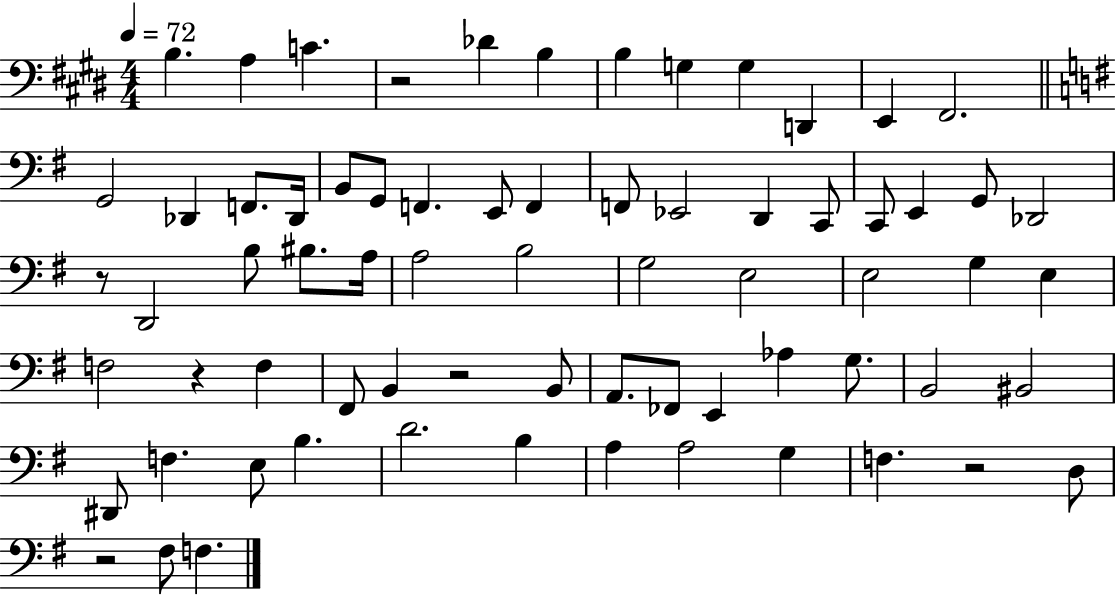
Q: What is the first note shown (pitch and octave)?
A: B3